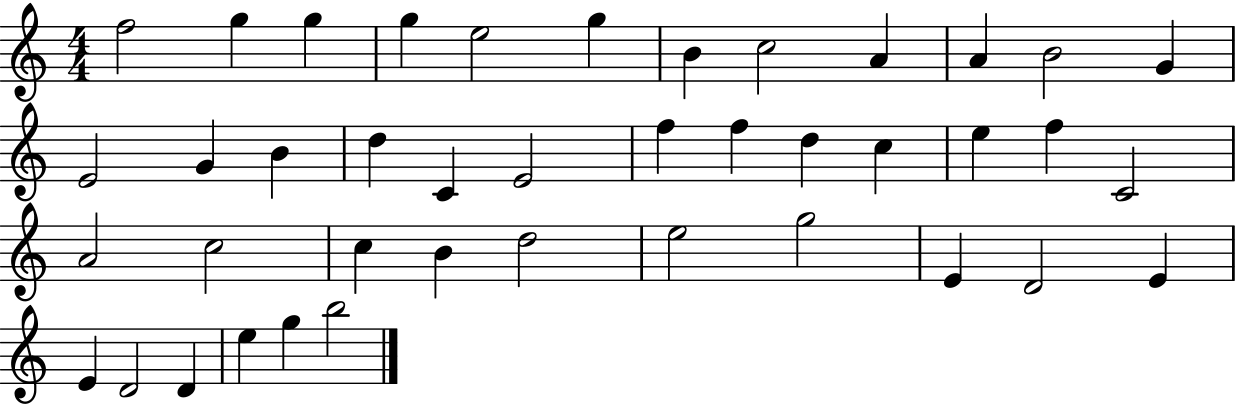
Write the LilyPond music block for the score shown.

{
  \clef treble
  \numericTimeSignature
  \time 4/4
  \key c \major
  f''2 g''4 g''4 | g''4 e''2 g''4 | b'4 c''2 a'4 | a'4 b'2 g'4 | \break e'2 g'4 b'4 | d''4 c'4 e'2 | f''4 f''4 d''4 c''4 | e''4 f''4 c'2 | \break a'2 c''2 | c''4 b'4 d''2 | e''2 g''2 | e'4 d'2 e'4 | \break e'4 d'2 d'4 | e''4 g''4 b''2 | \bar "|."
}